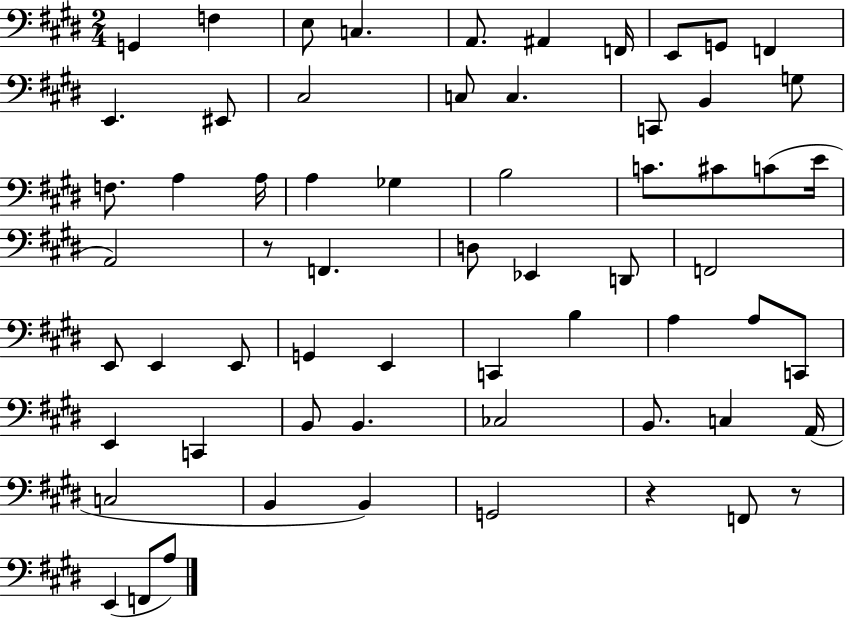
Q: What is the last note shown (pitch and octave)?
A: A3